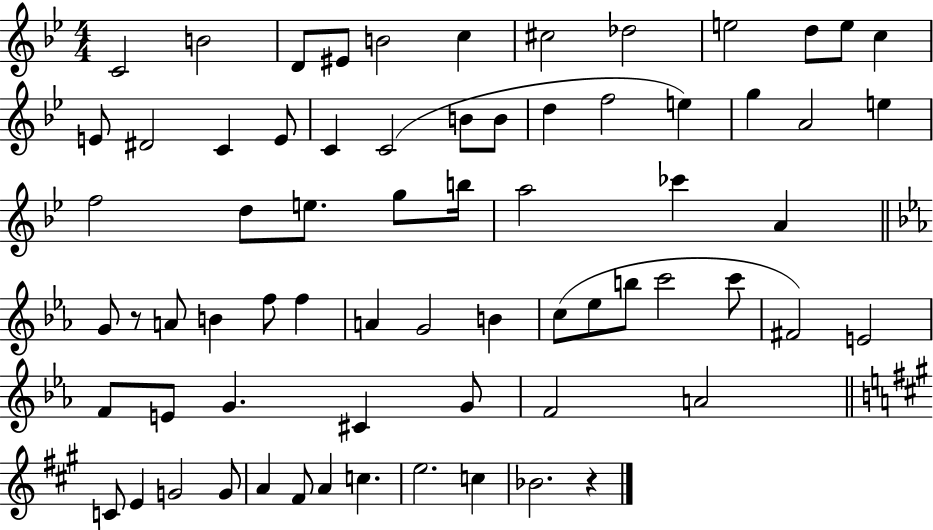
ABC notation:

X:1
T:
M:4/4
L:1/8
K:Bb
C4 =B4 | D ^E =B4 c2 | ^c4 _d4 | =e4 d =e c2 |
=E ^D4 C2 =E | C2 (C4 =B =B | d2 f4 =e2) | g2 A4 =e2 |
f4 d =e3/2 g =b/2 | a4 _c'2 A2 ||
K:Eb
G z =A =B2 f f2 | =A2 G4 =B2 | (c e =b c'4 c' | ^F4) =E4 |
F =E G3 ^C2 G | F4 =A4 ||
K:A
=C E2 =G4 =G | A2 F A2 =c3 | e6 =c2 | _B6 z2 |]